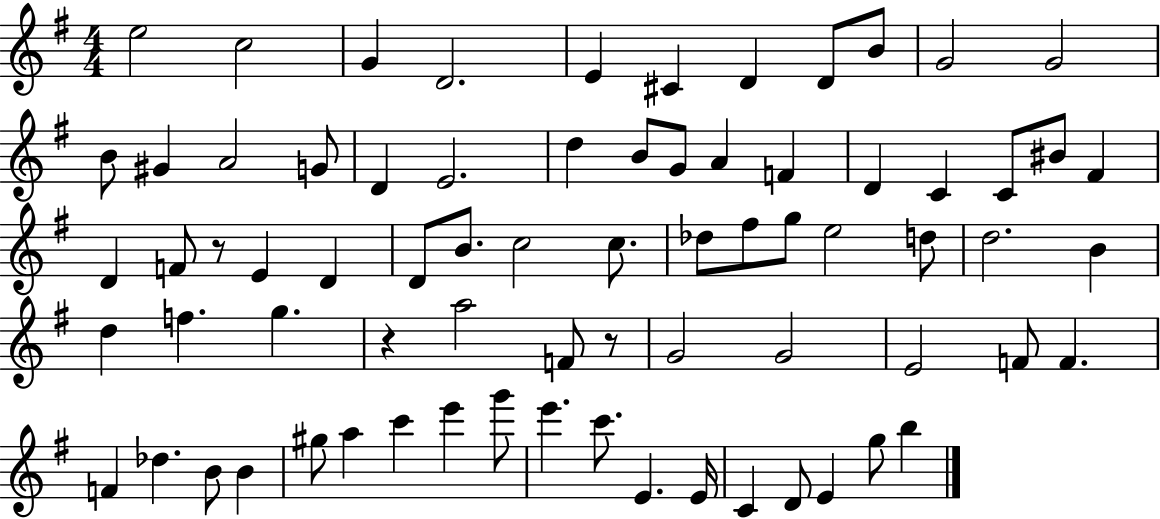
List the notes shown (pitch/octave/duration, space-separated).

E5/h C5/h G4/q D4/h. E4/q C#4/q D4/q D4/e B4/e G4/h G4/h B4/e G#4/q A4/h G4/e D4/q E4/h. D5/q B4/e G4/e A4/q F4/q D4/q C4/q C4/e B#4/e F#4/q D4/q F4/e R/e E4/q D4/q D4/e B4/e. C5/h C5/e. Db5/e F#5/e G5/e E5/h D5/e D5/h. B4/q D5/q F5/q. G5/q. R/q A5/h F4/e R/e G4/h G4/h E4/h F4/e F4/q. F4/q Db5/q. B4/e B4/q G#5/e A5/q C6/q E6/q G6/e E6/q. C6/e. E4/q. E4/s C4/q D4/e E4/q G5/e B5/q